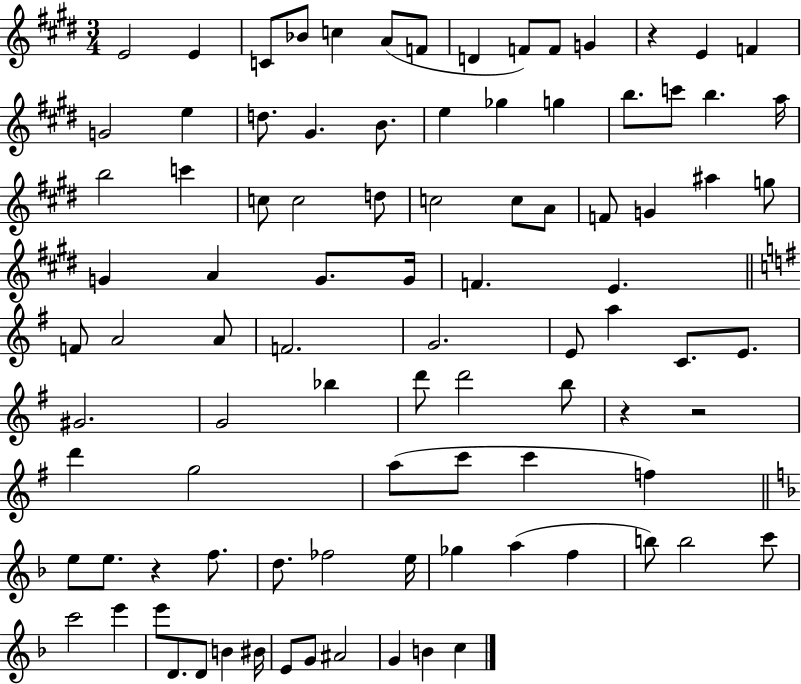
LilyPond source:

{
  \clef treble
  \numericTimeSignature
  \time 3/4
  \key e \major
  e'2 e'4 | c'8 bes'8 c''4 a'8( f'8 | d'4 f'8) f'8 g'4 | r4 e'4 f'4 | \break g'2 e''4 | d''8. gis'4. b'8. | e''4 ges''4 g''4 | b''8. c'''8 b''4. a''16 | \break b''2 c'''4 | c''8 c''2 d''8 | c''2 c''8 a'8 | f'8 g'4 ais''4 g''8 | \break g'4 a'4 g'8. g'16 | f'4. e'4. | \bar "||" \break \key e \minor f'8 a'2 a'8 | f'2. | g'2. | e'8 a''4 c'8. e'8. | \break gis'2. | g'2 bes''4 | d'''8 d'''2 b''8 | r4 r2 | \break d'''4 g''2 | a''8( c'''8 c'''4 f''4) | \bar "||" \break \key f \major e''8 e''8. r4 f''8. | d''8. fes''2 e''16 | ges''4 a''4( f''4 | b''8) b''2 c'''8 | \break c'''2 e'''4 | e'''8 d'8. d'8 b'4 bis'16 | e'8 g'8 ais'2 | g'4 b'4 c''4 | \break \bar "|."
}